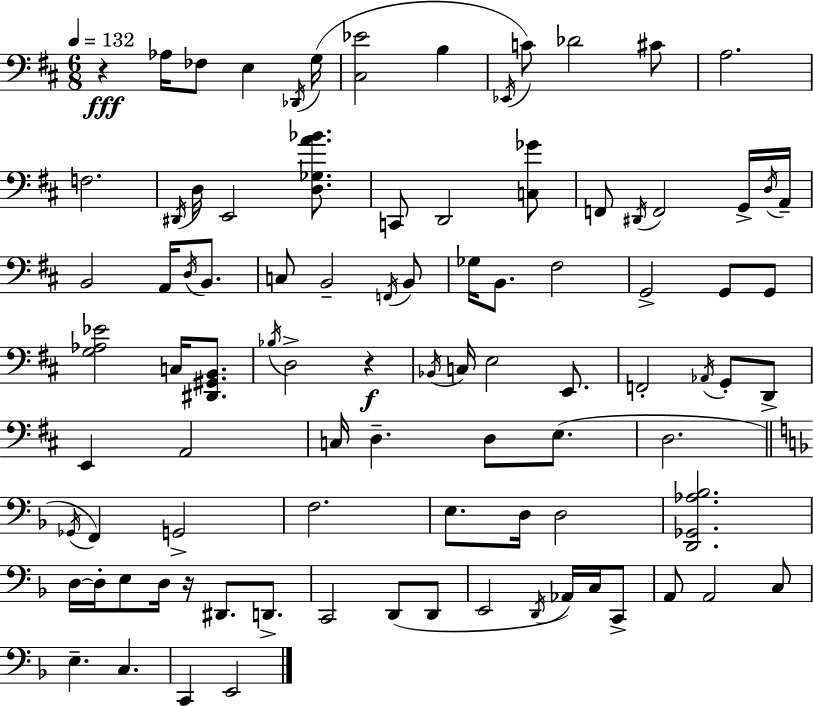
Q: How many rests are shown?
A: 3